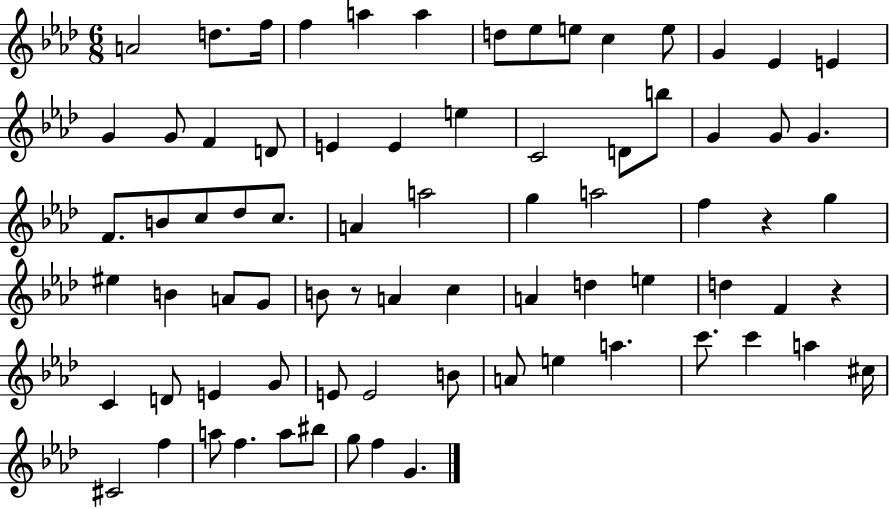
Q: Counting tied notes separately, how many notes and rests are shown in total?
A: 76